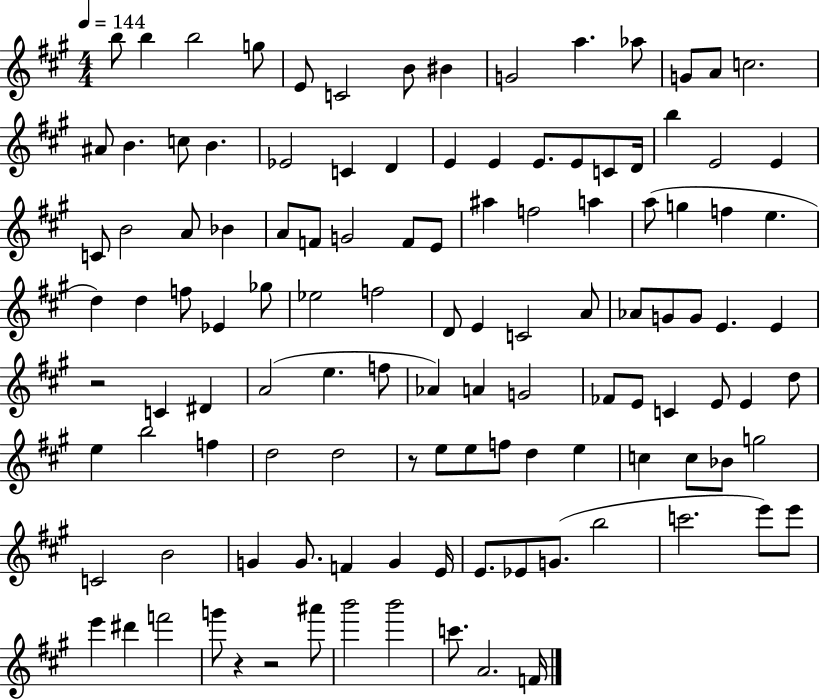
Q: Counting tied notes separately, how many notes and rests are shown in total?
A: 118